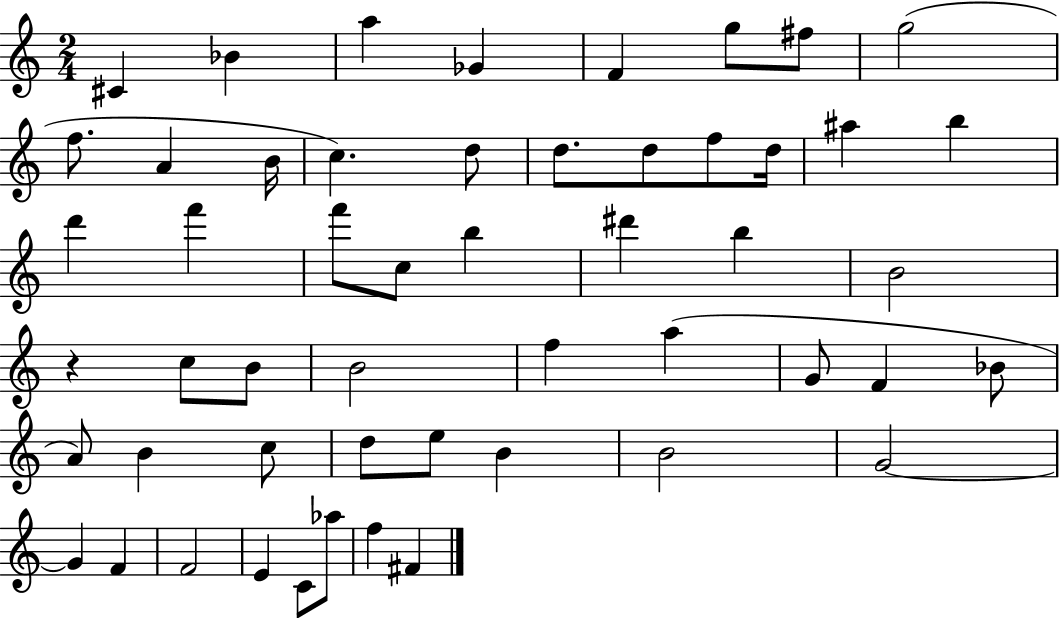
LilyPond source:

{
  \clef treble
  \numericTimeSignature
  \time 2/4
  \key c \major
  cis'4 bes'4 | a''4 ges'4 | f'4 g''8 fis''8 | g''2( | \break f''8. a'4 b'16 | c''4.) d''8 | d''8. d''8 f''8 d''16 | ais''4 b''4 | \break d'''4 f'''4 | f'''8 c''8 b''4 | dis'''4 b''4 | b'2 | \break r4 c''8 b'8 | b'2 | f''4 a''4( | g'8 f'4 bes'8 | \break a'8) b'4 c''8 | d''8 e''8 b'4 | b'2 | g'2~ | \break g'4 f'4 | f'2 | e'4 c'8 aes''8 | f''4 fis'4 | \break \bar "|."
}